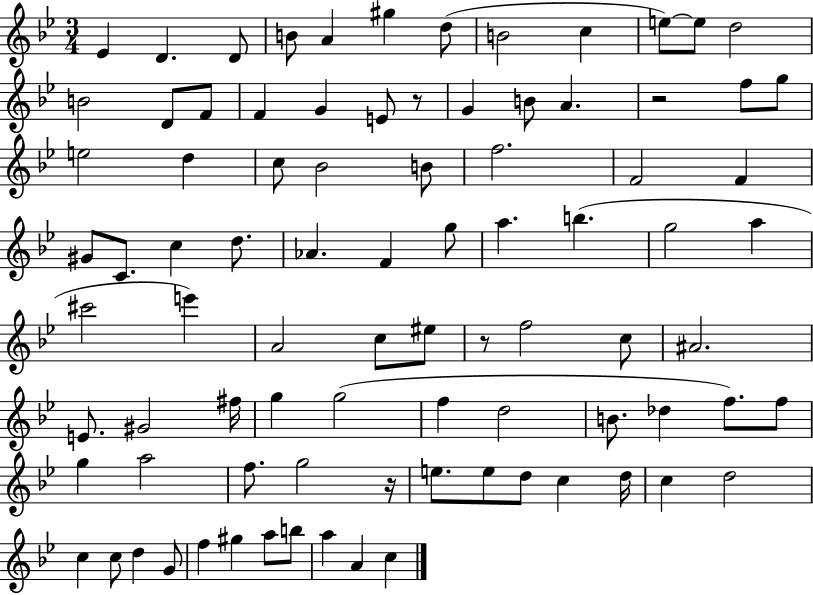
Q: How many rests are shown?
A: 4